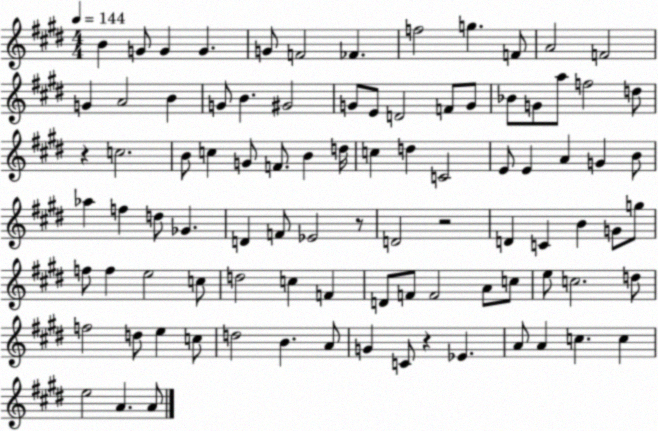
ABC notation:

X:1
T:
M:4/4
L:1/8
Q:1/4=144
K:E
B2 =G =G2 =G3 | =G =F4 _F3 | =f4 =g3 =F | A4 =F4 |
=G2 A4 B2 | =G B3 ^G4 | =G E =D4 =F =G | _B =G a =f4 =d |
z2 =c6 | B =c2 =G =F3/2 B2 =d/2 | =c2 =d2 =C4 | E E2 A2 =G2 B |
_a2 =f2 =d _G3 | =D2 =F _E4 z | =D4 z4 | =D2 =C2 B2 =G =g |
=f =f2 e4 =c | =d4 =c2 =F2 | =D =F =F4 A =c | e =c6 =d |
=f4 =d e2 =c | =d4 B3 A | =G2 =C z2 _E3 | A A2 =c3 =c2 |
e4 A3 A |]